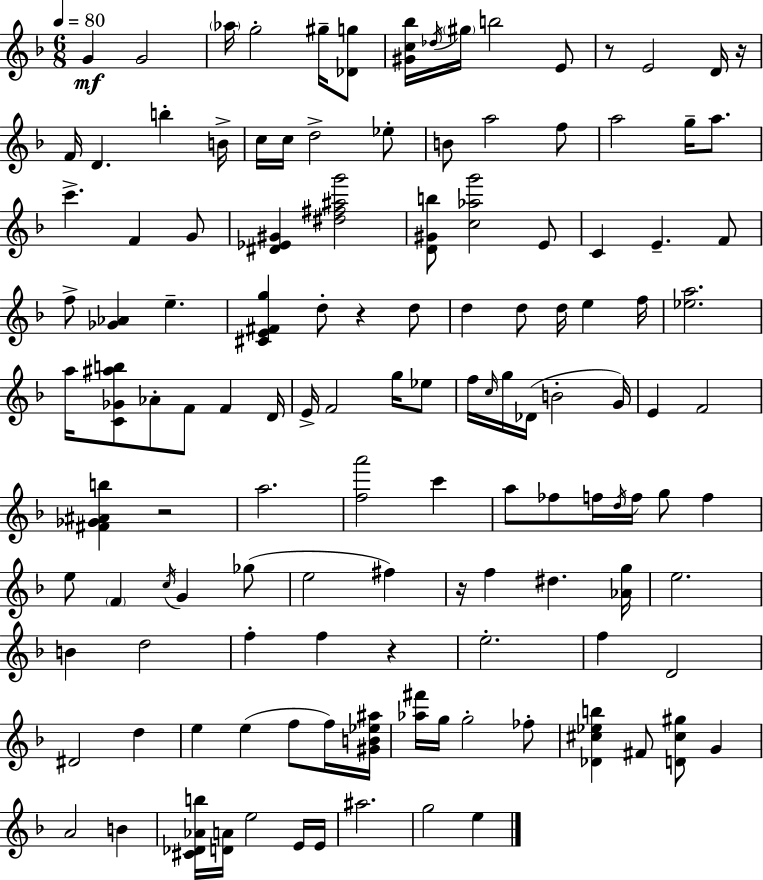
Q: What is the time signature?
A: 6/8